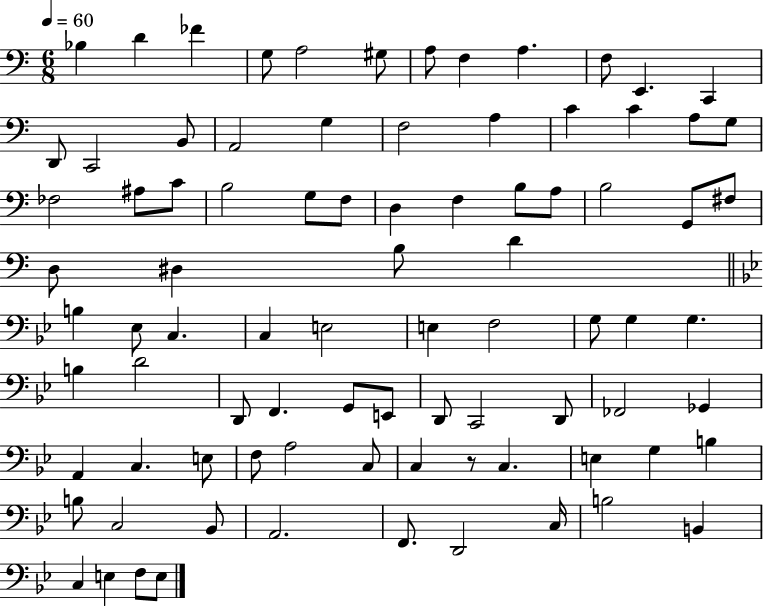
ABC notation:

X:1
T:
M:6/8
L:1/8
Q:1/4=60
K:C clef=bass
_B,2 D2 _F2 | G, A,4 ^G, | A, F,2 A,3 | F, E,,3 C,,2 |
D,, C,,4 B,, | A,,4 G,2 | F,4 A,2 | C2 C2 A, G, |
_F,4 ^A, C | B,4 G, F, | D,2 F,2 B, A, | B,4 G,, ^F, |
D, ^D,2 B, =D2 ||
K:Bb clef=bass
=B,2 E, C,3 | C,2 =E,4 | =E,2 F,4 | G, G,2 G,3 |
=B,2 D4 | D,, F,,3 G,, =E,, | D,, C,,4 D,, | _F,,4 _G,,2 |
A,,2 C,3 =E, | F, A,4 C, | C,2 z C,3 | =E,2 G,2 =B,2 |
=B, C,4 _B,, | A,,6 | F,,3/2 D,,4 C,/2 | =B,4 =B,,2 |
C,2 =E,2 F, =E, |]